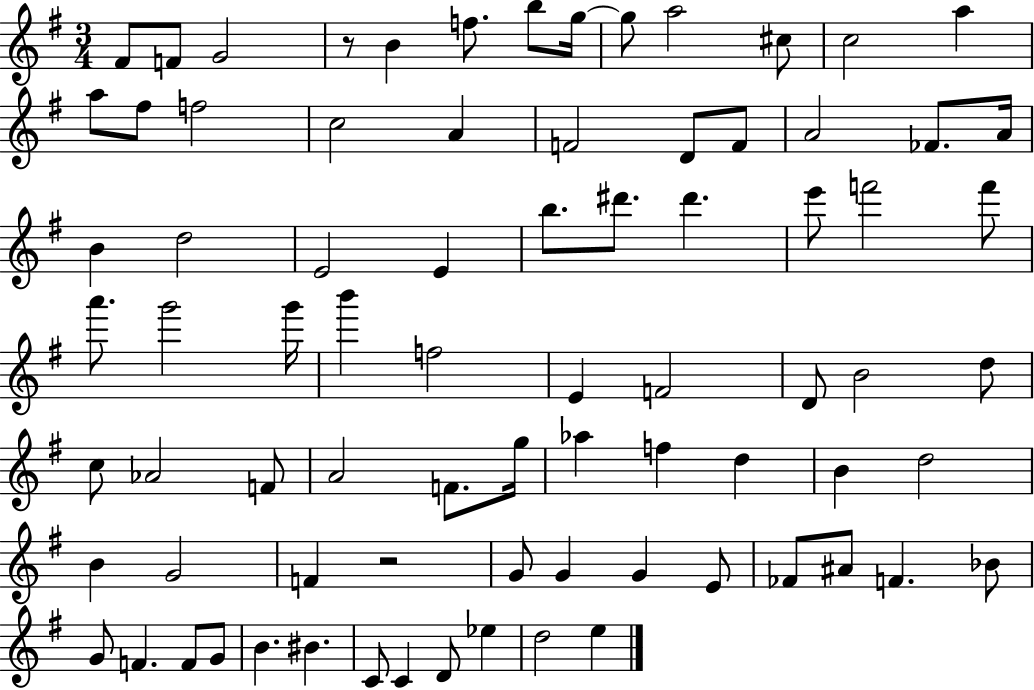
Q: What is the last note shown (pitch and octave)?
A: E5